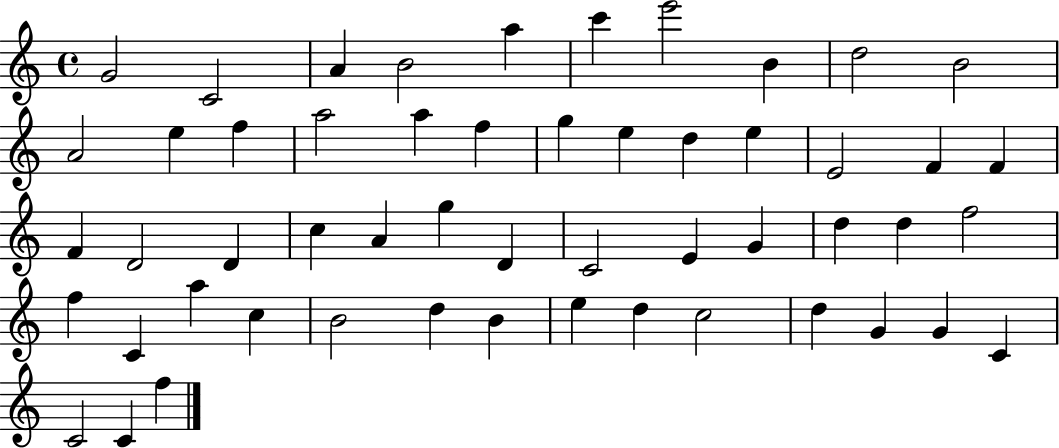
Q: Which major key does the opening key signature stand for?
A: C major